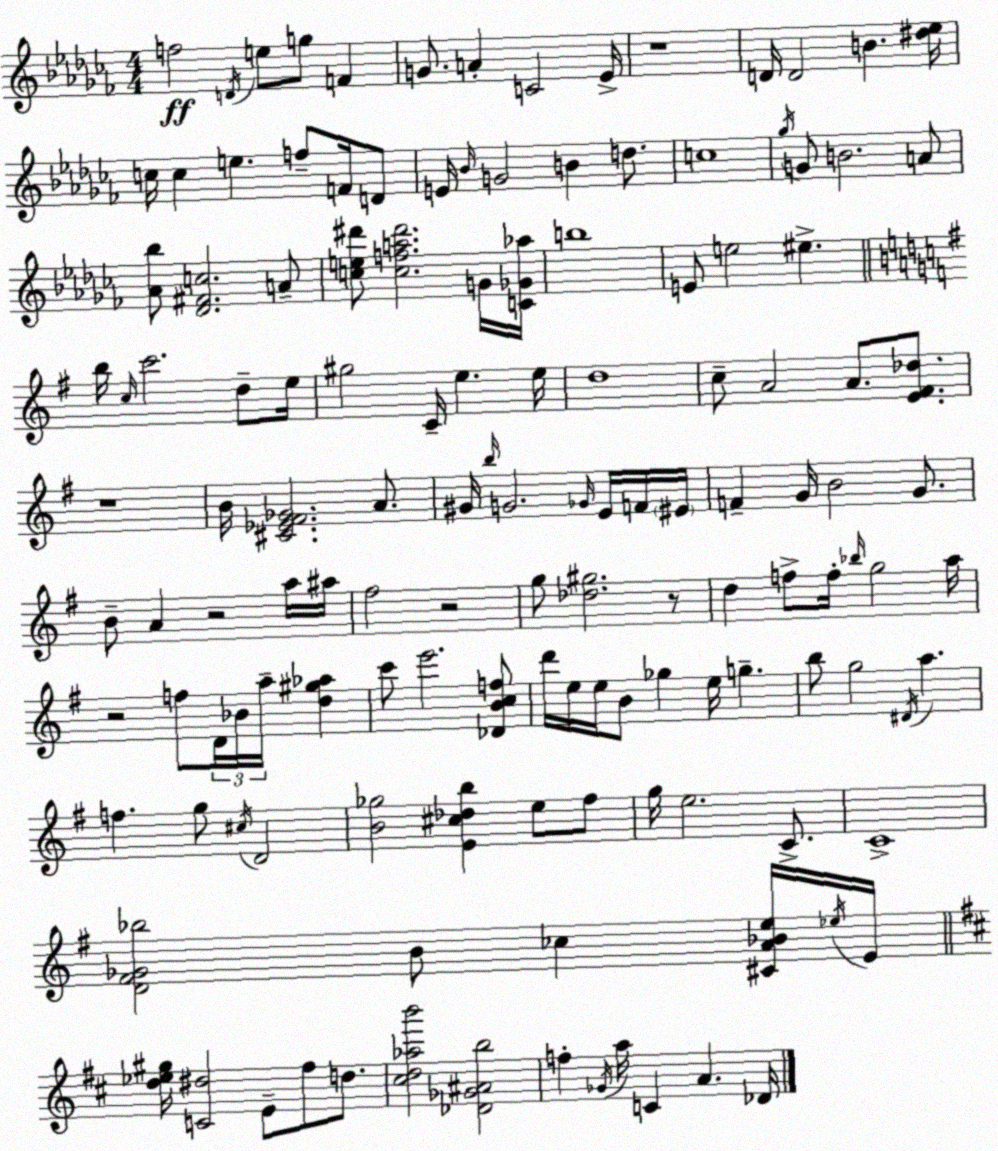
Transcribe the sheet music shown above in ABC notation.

X:1
T:
M:4/4
L:1/8
K:Abm
!ff!=f4 {/=D/2} =e =g =F2 | =G3/2 .=A2 =C4 !accent!E/2 | z8 | =D/2 =D4 =B3 [^de]/2 |
=c/2 =c2 =e3 !tenuto!=f =F/2 =D | =E/2 {B/2} =G4 =B2 =d3/2 | =c8 | {/g/2} =G =B6 =A |
[Ab] [D^F=c]6 !tenuto!=A | [=c=e^d'] [=c=f=a^d']6 =G/2 [=C_G_a]/2 | =b8 | =E =e4 !accent!^e3 ||
K:G
b/2 {c/2} c'6 !tenuto!d e/2 | ^g4 !tenuto!C/2 e3 e/2 | d8 | !tenuto!c A4 A3/2 [EF_d]3/2 |
z8 | B/2 [^C_EF_G]6 A3/2 | ^G/2 {b/2} =G6 {_G/2} E/2 =F/2 ^E/2 | !tenuto!=F2 G/2 B4 G3/2 |
!tenuto!B A2 z4 a/2 ^a/2 | f4 z4 | g [_d^g]6 z | d2 !accent!=f .=f/2 {_b/2} g4 a/2 |
z4 =f (3D/2 _B/2 !tenuto!a/2 [d^g_a]2 | c' e'6 [_DBc=f] | d'/2 e/2 e/2 B _g2 e/2 !tenuto!=g3 | b g4 {/^D/2} a3 |
=f3 g {/^c/2} D4 | [B_g]4 [E^c_db]2 e f | g/2 e6 !accent!C3/2 | !accent!C8 |
[DF_G_b]4 =B _c2 [^CA_Be]/2 {/_e/2} =E/2 ||
K:D
[d_e^g]/2 [=C^d]4 !tenuto!=E f =d3/2 | [cd_ab']4 [_D_G^Ab]4 | .=f2 {/_G/2} a/2 =C2 A3 _D/2 |]